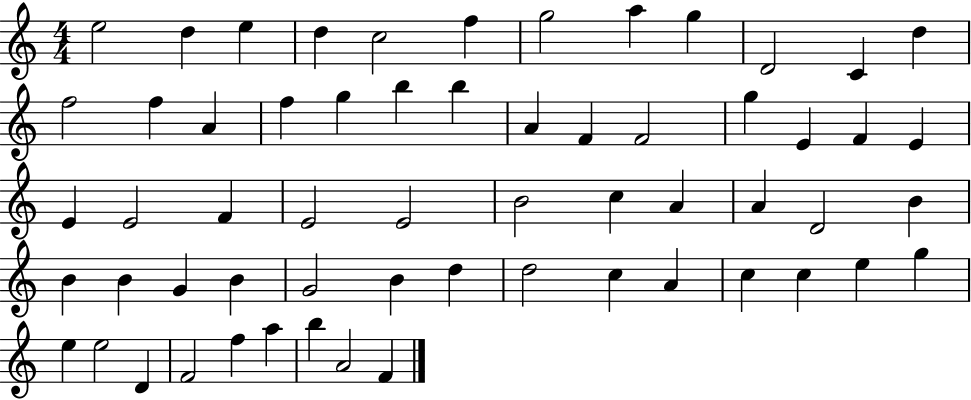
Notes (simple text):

E5/h D5/q E5/q D5/q C5/h F5/q G5/h A5/q G5/q D4/h C4/q D5/q F5/h F5/q A4/q F5/q G5/q B5/q B5/q A4/q F4/q F4/h G5/q E4/q F4/q E4/q E4/q E4/h F4/q E4/h E4/h B4/h C5/q A4/q A4/q D4/h B4/q B4/q B4/q G4/q B4/q G4/h B4/q D5/q D5/h C5/q A4/q C5/q C5/q E5/q G5/q E5/q E5/h D4/q F4/h F5/q A5/q B5/q A4/h F4/q